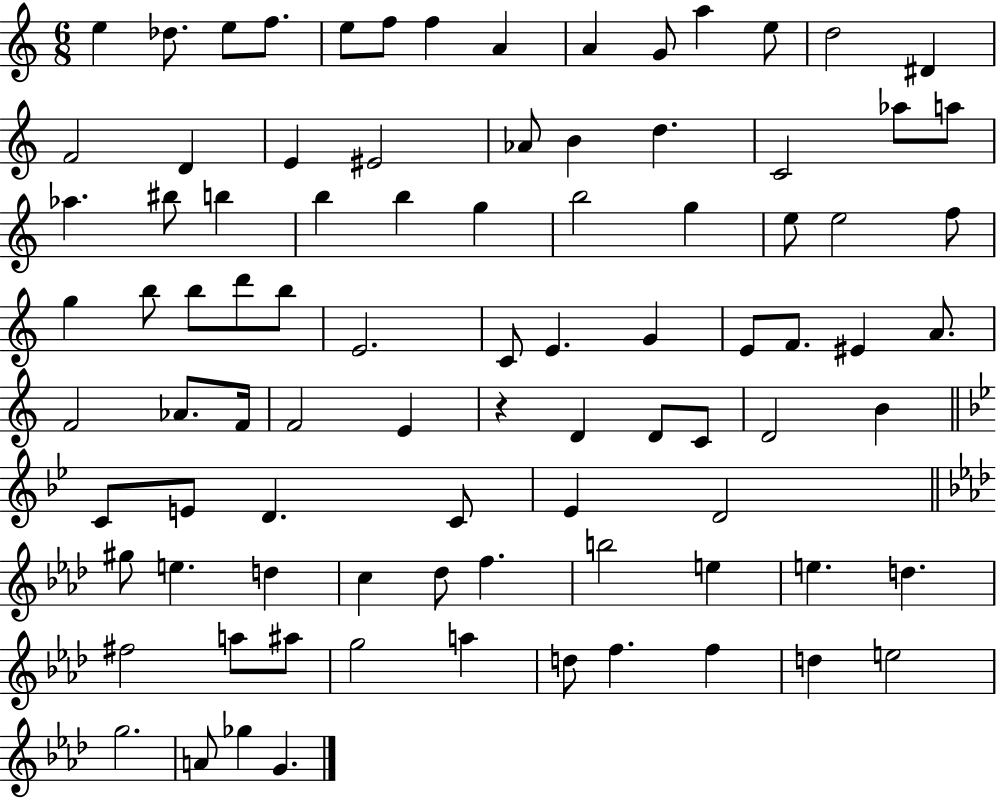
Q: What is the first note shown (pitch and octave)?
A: E5